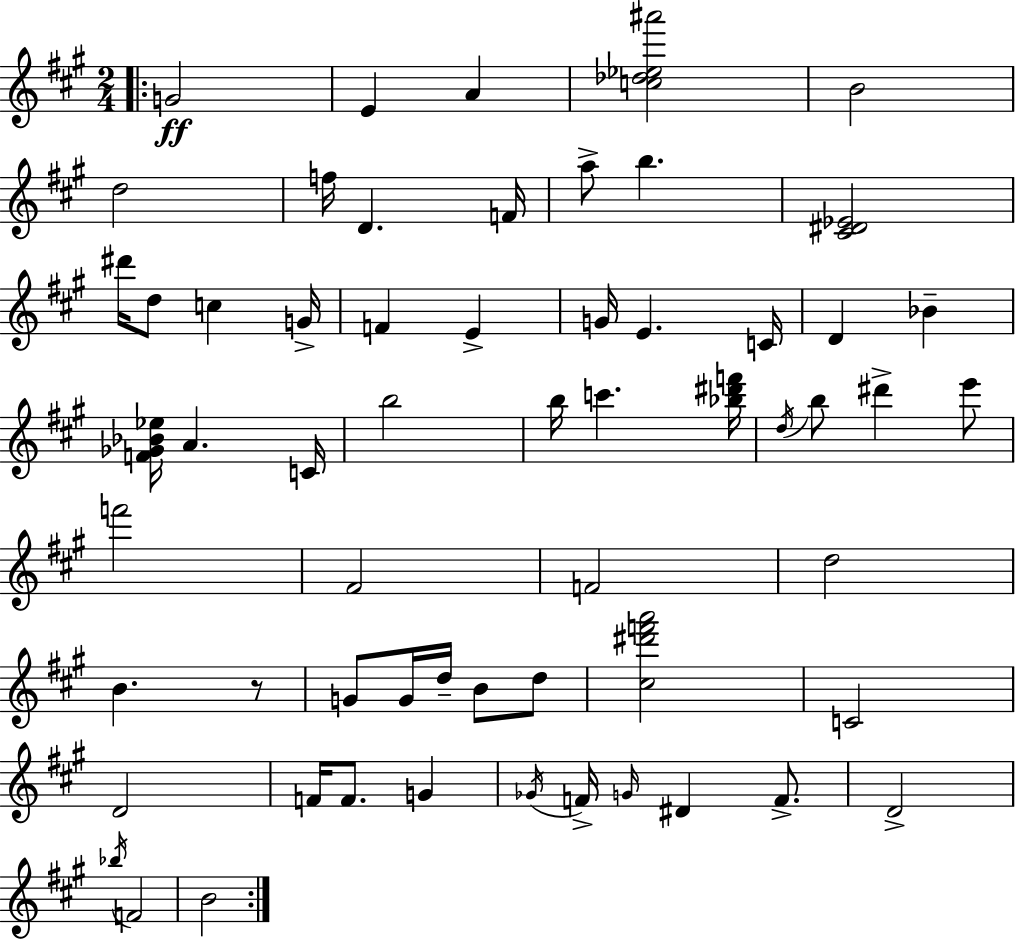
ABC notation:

X:1
T:
M:2/4
L:1/8
K:A
|: !ff!=G4 | E2 A2 | [=c_d_e^a']4 | B4 |
d4 | =f/2 D3 =F/2 | !accent!a b3 | [C^D_E]4 |
^d'/2 =d =c2 !accent!=G/2 | =F2 !accent!E2 | =G/2 E3 =C/2 | D2 !tenuto!_B2 |
[=F_G_B_e]/2 A3 =C/2 | b4 | b/2 =c'3 [_b^d'=f']/2 | {/d/2} b !accent!^d'2 e' |
=f'4 | F4 | =F4 | d4 |
B3 z | =G =G/2 !tenuto!d/2 B d | [c^d'=f'a']4 | =C4 |
D4 | =F/2 =F3/2 =G2 | {/_G/2} !accent!=F/2 {=G/2} ^D2 !accent!=F3/2 | !accent!D4 |
{/_b/2} =F4 | B4 :|